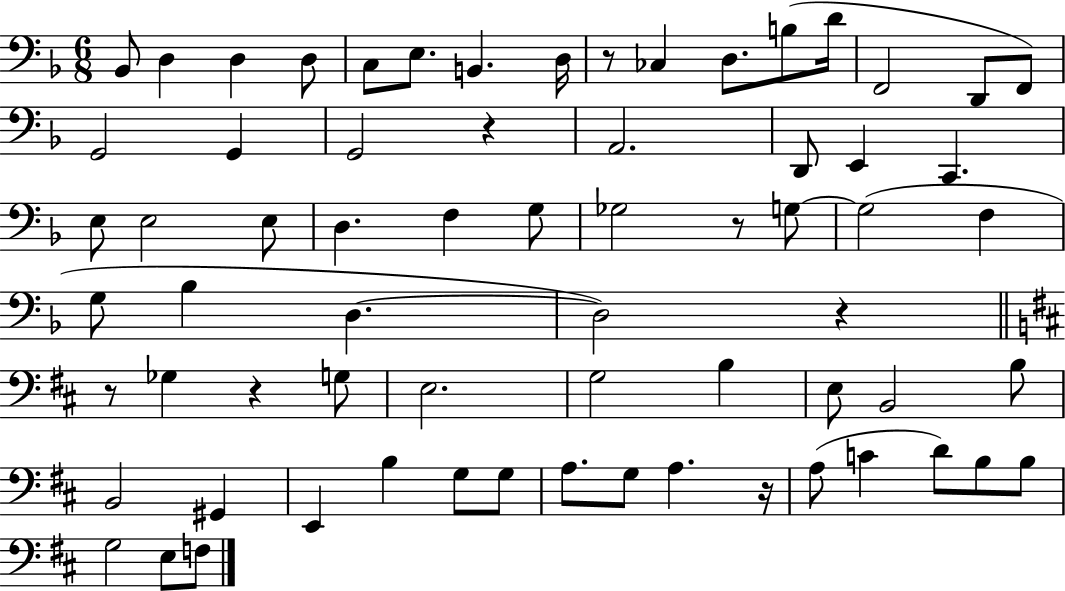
{
  \clef bass
  \numericTimeSignature
  \time 6/8
  \key f \major
  bes,8 d4 d4 d8 | c8 e8. b,4. d16 | r8 ces4 d8. b8( d'16 | f,2 d,8 f,8) | \break g,2 g,4 | g,2 r4 | a,2. | d,8 e,4 c,4. | \break e8 e2 e8 | d4. f4 g8 | ges2 r8 g8~ | g2( f4 | \break g8 bes4 d4.~ | d2) r4 | \bar "||" \break \key d \major r8 ges4 r4 g8 | e2. | g2 b4 | e8 b,2 b8 | \break b,2 gis,4 | e,4 b4 g8 g8 | a8. g8 a4. r16 | a8( c'4 d'8) b8 b8 | \break g2 e8 f8 | \bar "|."
}